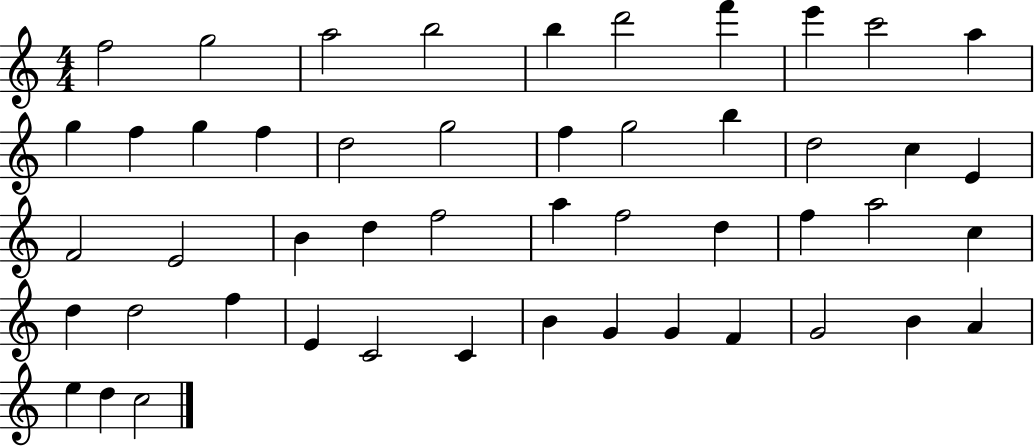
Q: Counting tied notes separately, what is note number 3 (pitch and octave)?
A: A5